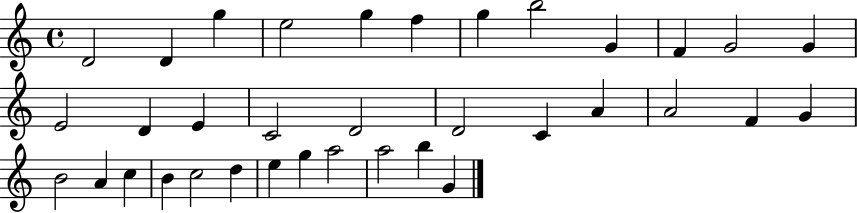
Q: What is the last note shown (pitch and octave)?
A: G4